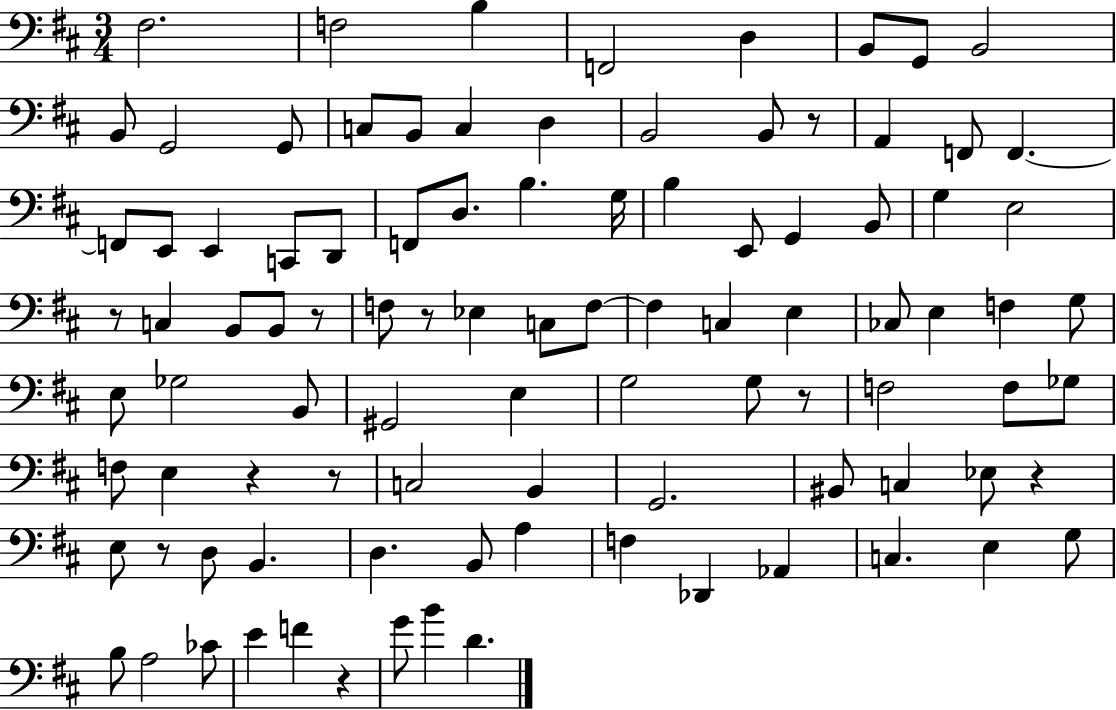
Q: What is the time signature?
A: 3/4